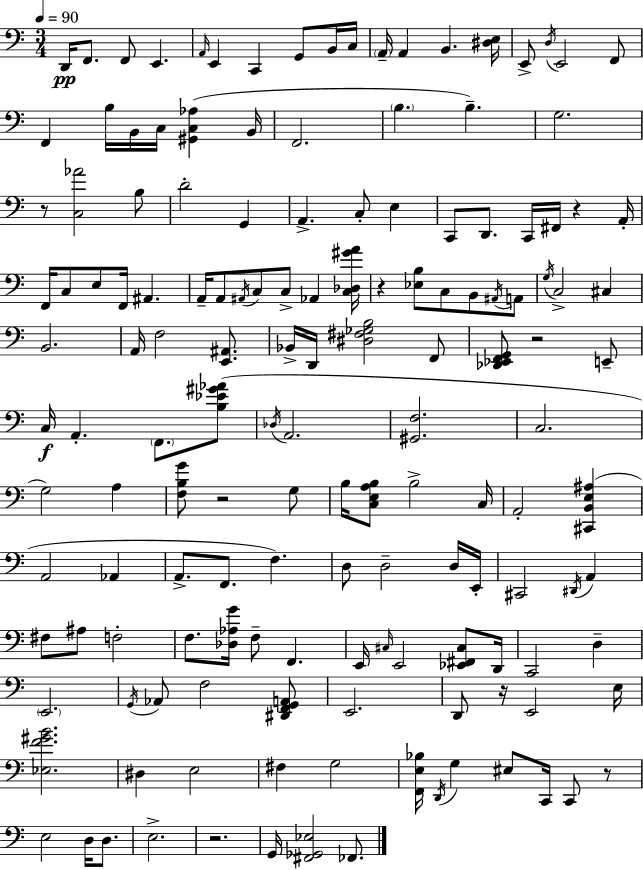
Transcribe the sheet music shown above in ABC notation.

X:1
T:
M:3/4
L:1/8
Q:1/4=90
K:C clef=bass
!pp!D,,/2 F,,3/2 F,, E,,3 | {A,,/2} E,,2 C,,2 G,, B,,/2 C,/2 | !tenuto!A,,/2 A,,2 B,,3 [^D,E,]/2 | !accent!E,, {/D,/2} E,,4 F,, |
F,,2 B,/2 B,,/2 C,/2 ([^G,,C,_A,]2 B,,/2 | F,,6 | B,3 !tenuto!B,3) | G,6 |
z [C,_A]4 B, | .D4 G,,2 | !accent!A,,3 .C, E,2 | C,, D,,3/2 C,,/2 ^F,,/2 z2 .A,,/2 |
F,,/2 C, E, F,,/2 ^A,,3 | !tenuto!A,,/2 A,, {/^A,,/2} C, !accent!C, _A,,2 [C,_D,^G=A]/2 | z2 [_E,B,] C, B,, {/^A,,/2} =A,, | {/G,/2} !accent!C,4 ^C,2 |
B,,6 | A,,/2 F,4 [E,,^A,,]3/2 | !accent!_B,,/2 D,,/2 [^D,^F,_G,=B,]4 =F,, | [_D,,_E,,F,,G,,] z4 !tenuto!=E,, |
!f!C,/2 .A,,3 F,,3/2 ([B,_E^G_A] | {/_D,/2} A,,6 | [^G,,F,]6 | C,6 |
G,4) A,2 | [F,B,G] z4 G, | B,/2 [C,E,A,B,] !accent!B,4 C,/2 | .A,,4 ([^C,,B,,E,^A,]2 |
A,,4 _A,,2 | !accent!A,,3/2 F,,3/2 F,3) | D, !tenuto!D,4 D,/2 .E,,/2 | ^C,,4 {/^D,,/2} A,,2 |
^F, ^A, .=F,4 | F,3/2 [_D,_A,G]/2 !tenuto!F, F,,3 | E,,/2 {^C,/2} E,,4 [_E,,^F,,^C,] D,,/2 | C,,4 !tenuto!D,2 |
E,,6 | {/G,,/2} _A,, F,4 [^D,,F,,G,,=A,,] | E,,6 | D,, z/2 E,,4 E,/2 |
[_E,F^GB]6 | ^D,2 E,4 | ^F,2 G,4 | [F,,E,_B,]/2 {/D,,/2} G,2 ^E, C,,/2 C,, z |
E,4 D,/2 D,3/2 | !accent!E,6 | z6 | G,,/2 [^F,,_G,,_E,]4 _F,,3/2 |]